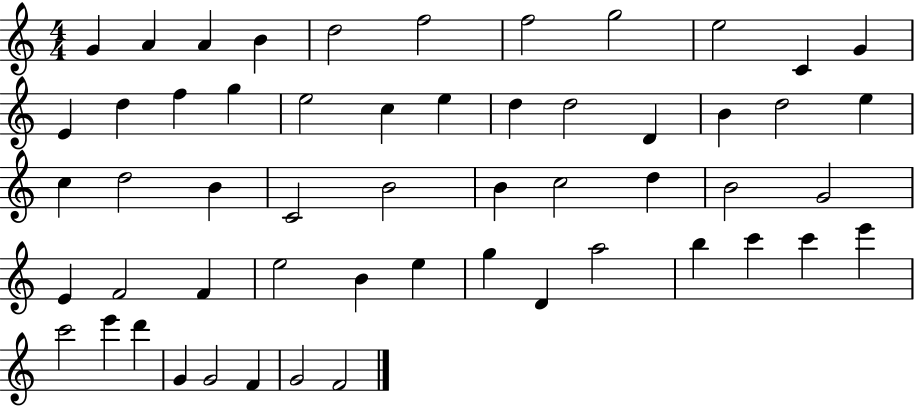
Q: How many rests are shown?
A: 0